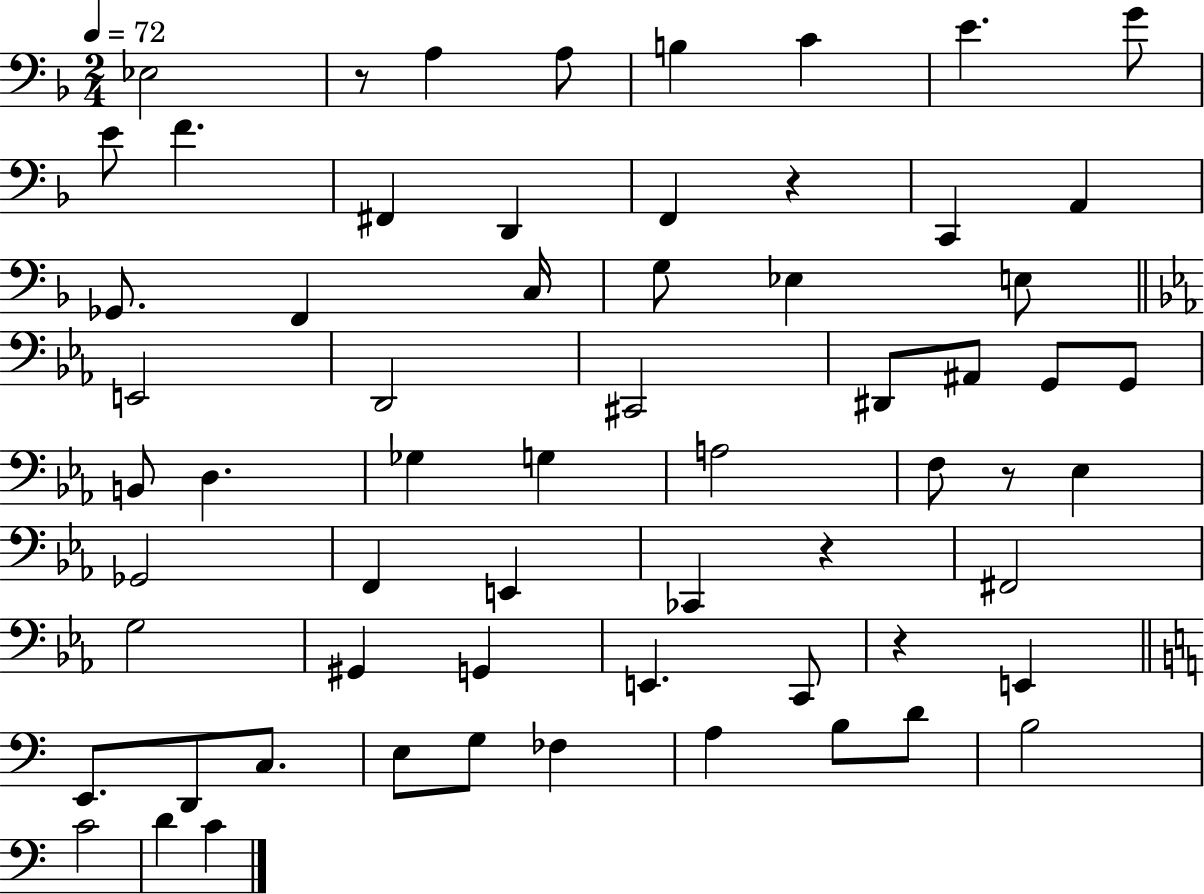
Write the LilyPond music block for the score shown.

{
  \clef bass
  \numericTimeSignature
  \time 2/4
  \key f \major
  \tempo 4 = 72
  ees2 | r8 a4 a8 | b4 c'4 | e'4. g'8 | \break e'8 f'4. | fis,4 d,4 | f,4 r4 | c,4 a,4 | \break ges,8. f,4 c16 | g8 ees4 e8 | \bar "||" \break \key c \minor e,2 | d,2 | cis,2 | dis,8 ais,8 g,8 g,8 | \break b,8 d4. | ges4 g4 | a2 | f8 r8 ees4 | \break ges,2 | f,4 e,4 | ces,4 r4 | fis,2 | \break g2 | gis,4 g,4 | e,4. c,8 | r4 e,4 | \break \bar "||" \break \key a \minor e,8. d,8 c8. | e8 g8 fes4 | a4 b8 d'8 | b2 | \break c'2 | d'4 c'4 | \bar "|."
}